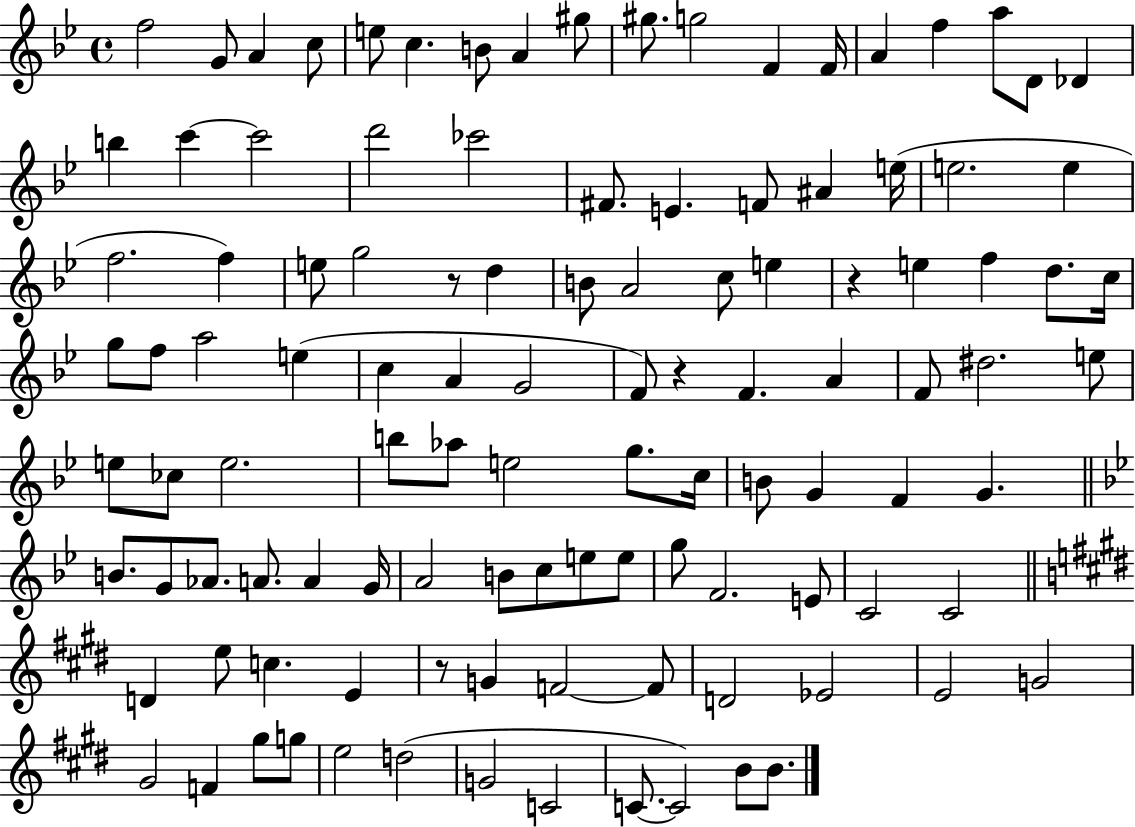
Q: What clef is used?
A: treble